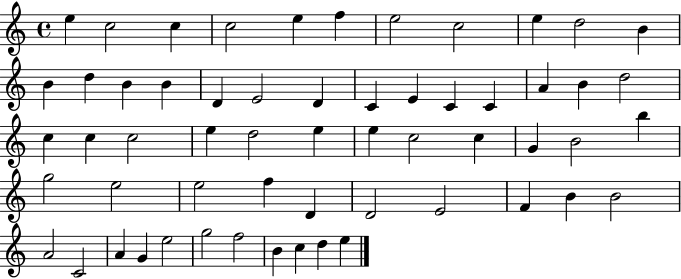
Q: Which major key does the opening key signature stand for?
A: C major